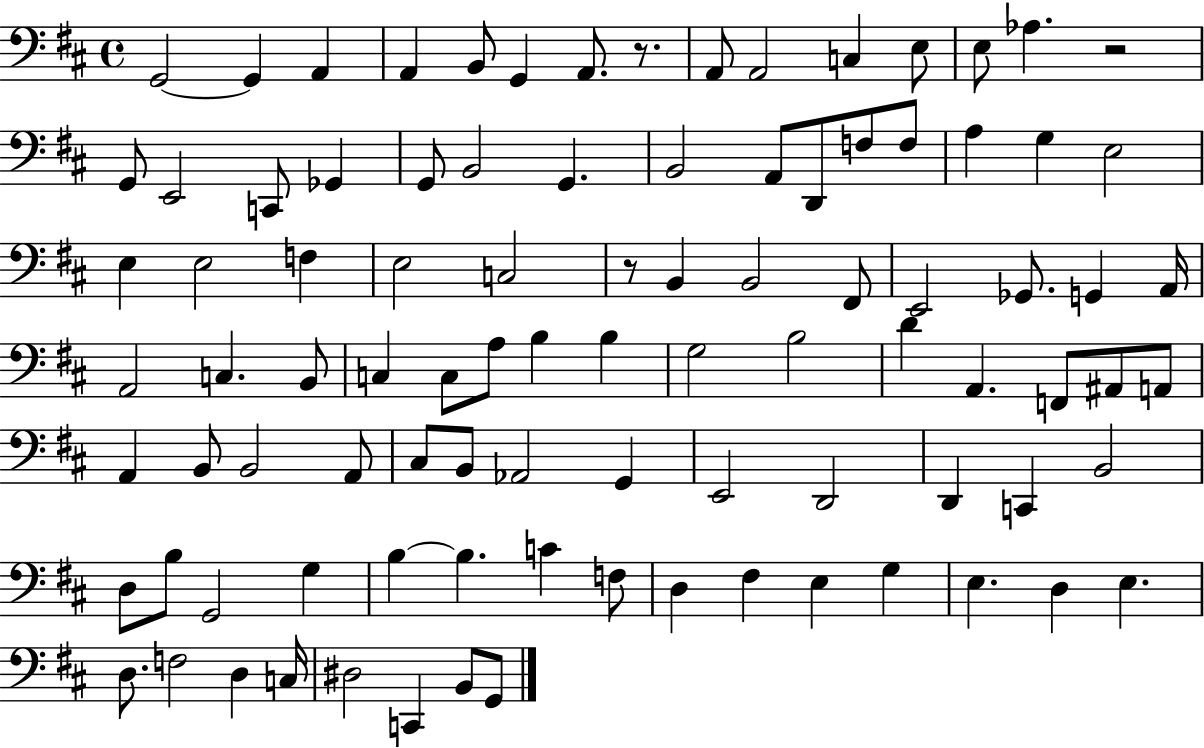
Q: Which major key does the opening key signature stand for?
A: D major